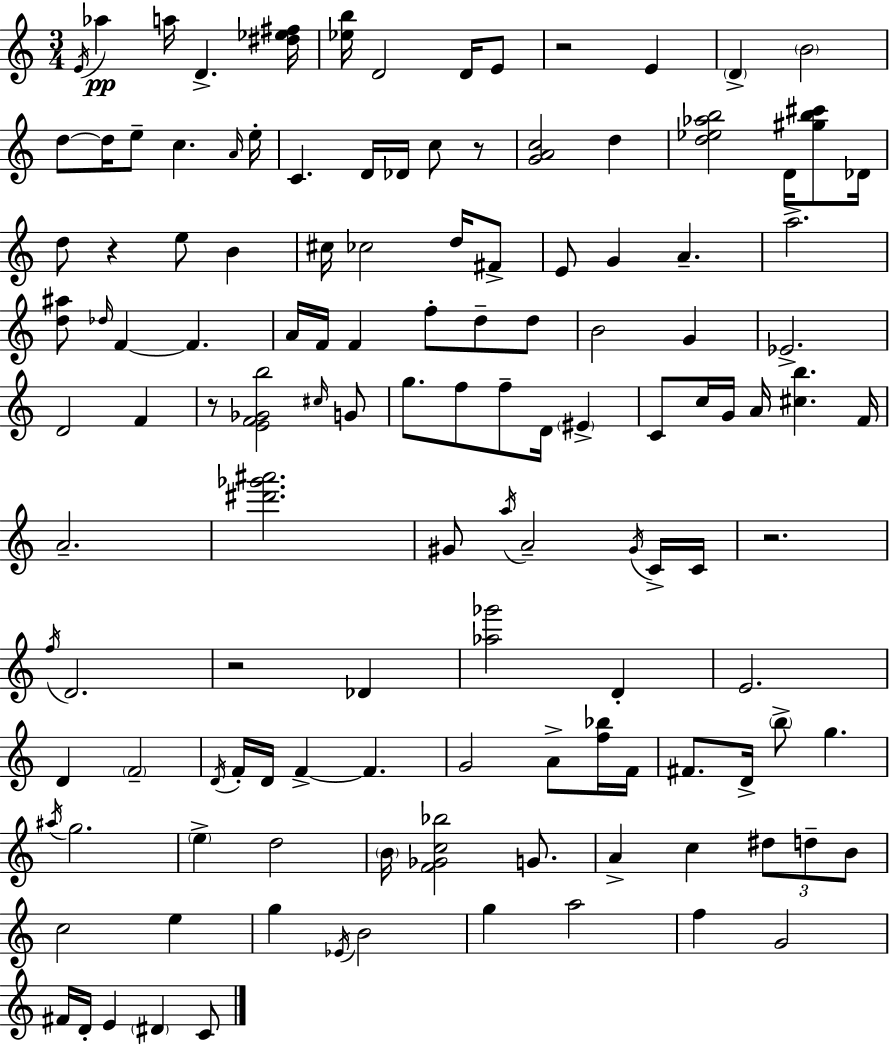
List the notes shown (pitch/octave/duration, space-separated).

{E4/s} Ab5/q A5/s D4/q. [D#5,Eb5,F#5]/s [Eb5,B5]/s D4/h D4/s E4/e R/h E4/q D4/q B4/h D5/e D5/s E5/e C5/q. {A4/s} E5/s C4/q. D4/s Db4/s C5/e R/e [G4,A4,C5]/h D5/q [D5,Eb5,Ab5,B5]/h D4/s [G#5,B5,C#6]/e Db4/s D5/e R/q E5/e B4/q C#5/s Cb5/h D5/s F#4/e E4/e G4/q A4/q. A5/h. [D5,A#5]/e {Db5/s} F4/q F4/q. A4/s F4/s F4/q F5/e D5/e D5/e B4/h G4/q Eb4/h. D4/h F4/q R/e [E4,F4,Gb4,B5]/h {C#5/s} G4/e G5/e. F5/e F5/e D4/s E#4/q C4/e C5/s G4/s A4/s [C#5,B5]/q. F4/s A4/h. [D#6,Gb6,A#6]/h. G#4/e {A5/s} A4/h {G#4/s} C4/s C4/s R/h. {F5/s} D4/h. R/h Db4/q [Ab5,Gb6]/h D4/q E4/h. D4/q F4/h {D4/s} F4/s D4/s F4/q F4/q. G4/h A4/e [F5,Bb5]/s F4/s F#4/e. D4/s B5/e G5/q. {A#5/s} G5/h. E5/q D5/h B4/s [F4,Gb4,C5,Bb5]/h G4/e. A4/q C5/q 3(D#5/e D5/e B4/e) C5/h E5/q G5/q {Eb4/s} B4/h G5/q A5/h F5/q G4/h F#4/s D4/s E4/q D#4/q C4/e